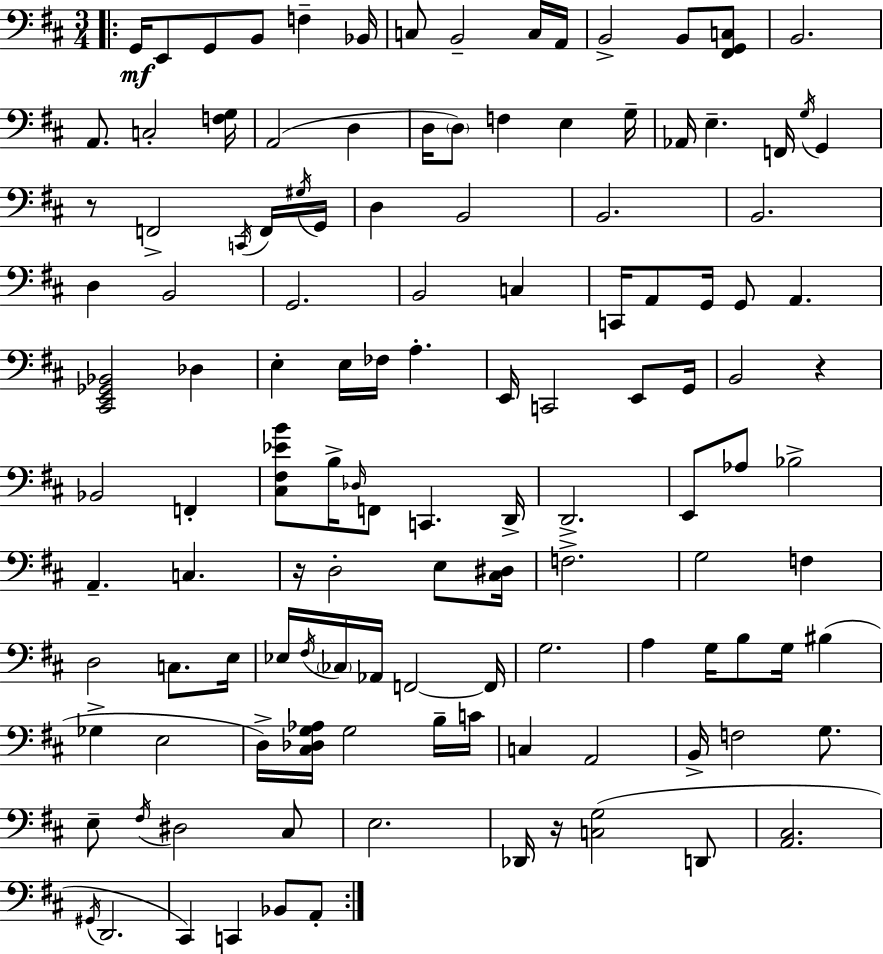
X:1
T:
M:3/4
L:1/8
K:D clef=bass
|: !mf!G,,/2 E,, G,, B,, !tenuto!=F,2 _B,,/2 | =C, !tenuto!B,,4 =C,/2 A,,/2 | !accent!B,,4 B,, [F,,G,,=C,] | B,,6 |
A,,3/2 .=C,4 [=F,G,]/2 | (A,,4 D,2 | D,/2 D,) =F,2 E,2 !tenuto!G,/2 | _A,,/2 !tenuto!E,3 =F,,/2 {/G,/2} G,,2 |
z !accent!=F,,4 {/=C,,/2} =F,,/2 {/^G,/2} =G,,/2 | D,2 B,,4 | B,,6 | B,,6 |
D,2 B,,4 | G,,6 | B,,4 =C,2 | =C,,/2 A,, G,,/2 G,, A,,3 |
[C,,E,,_G,,_B,,]4 _D,2 | .E,2 E,/2 _F,/2 .A,3 | E,,/2 =C,,4 E,, G,,/2 | B,,4 z2 |
_B,,4 .=F,,2 | [C,F,_EB] !accent!B,/2 {_D,/2} =F,, =C,,3 !accent!=D,,/2 | !accent!D,,6 | E,, _A, !accent!_B,4 |
!tenuto!A,,3 =C,3 | z/2 .D,4 E, [C,^D,]/2 | !accent!=F,6 | G,4 =F,2 |
D,4 =C,3/2 E,/2 | _E,/2 {/F,/2} _C,/2 _A,,/2 =F,,4- =F,,/2 | G,6 | A,2 G,/2 B, G,/2 (^B,2 |
!accent!_G,2 E,4 | !accent!D,/2) [C,_D,G,_A,]/2 G,4 !tenuto!B,/2 =C/2 | =C,2 A,,4 | !accent!B,,/2 =F,4 G,3/2 |
!tenuto!E, {/F,/2} ^D,4 C, | E,6 | _D,,/2 z/2 ([=C,G,]4 =D,, | [A,,C,]6 |
{/^G,,/2} D,,6 | C,,2) =C,,2 _B,, .A,, :|